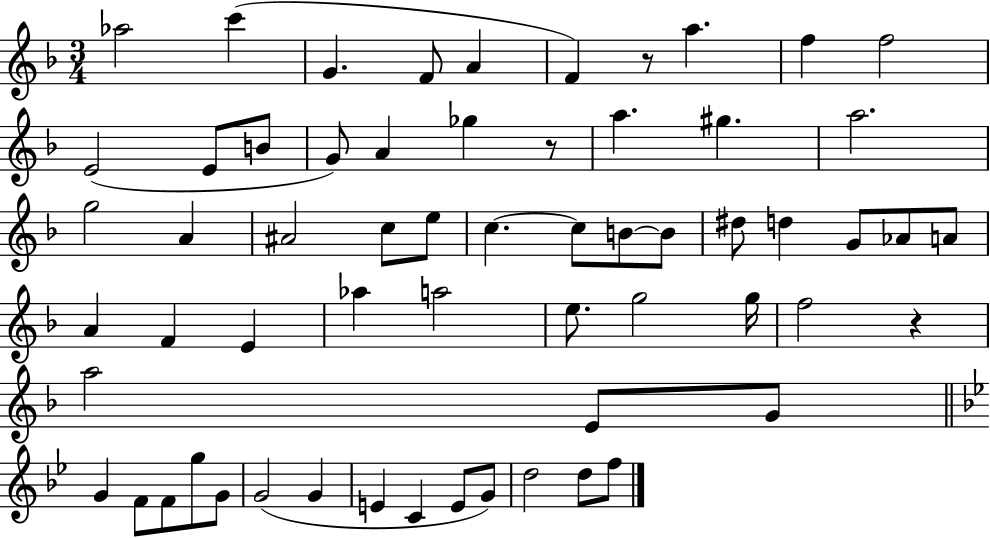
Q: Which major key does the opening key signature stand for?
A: F major